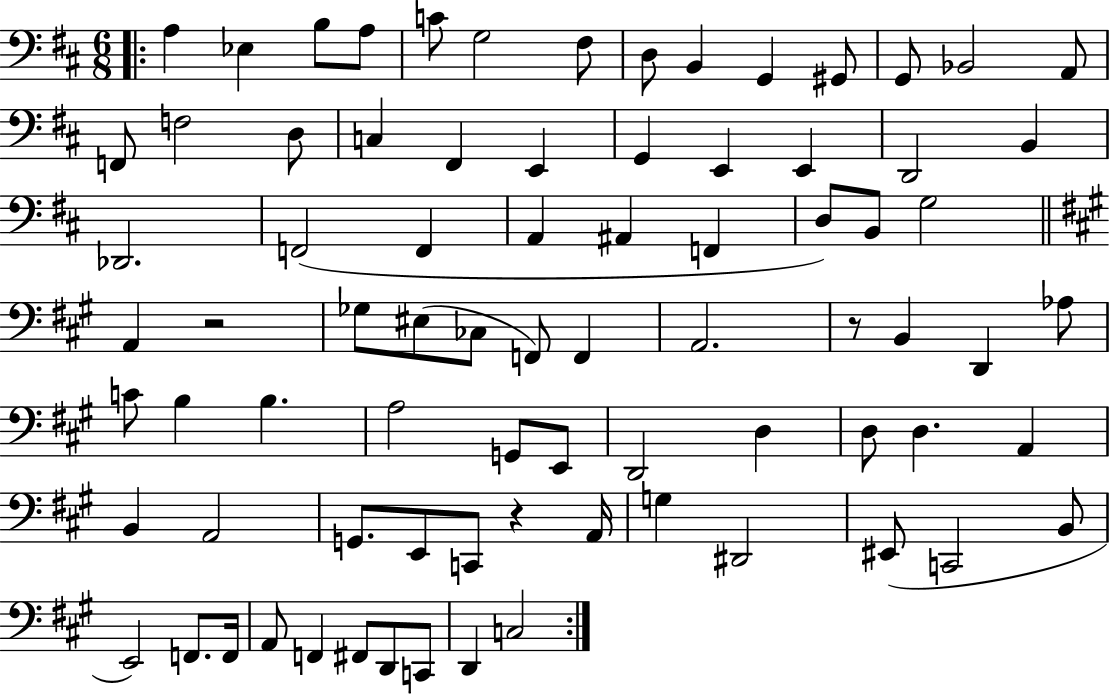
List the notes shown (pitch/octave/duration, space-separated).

A3/q Eb3/q B3/e A3/e C4/e G3/h F#3/e D3/e B2/q G2/q G#2/e G2/e Bb2/h A2/e F2/e F3/h D3/e C3/q F#2/q E2/q G2/q E2/q E2/q D2/h B2/q Db2/h. F2/h F2/q A2/q A#2/q F2/q D3/e B2/e G3/h A2/q R/h Gb3/e E#3/e Cb3/e F2/e F2/q A2/h. R/e B2/q D2/q Ab3/e C4/e B3/q B3/q. A3/h G2/e E2/e D2/h D3/q D3/e D3/q. A2/q B2/q A2/h G2/e. E2/e C2/e R/q A2/s G3/q D#2/h E#2/e C2/h B2/e E2/h F2/e. F2/s A2/e F2/q F#2/e D2/e C2/e D2/q C3/h